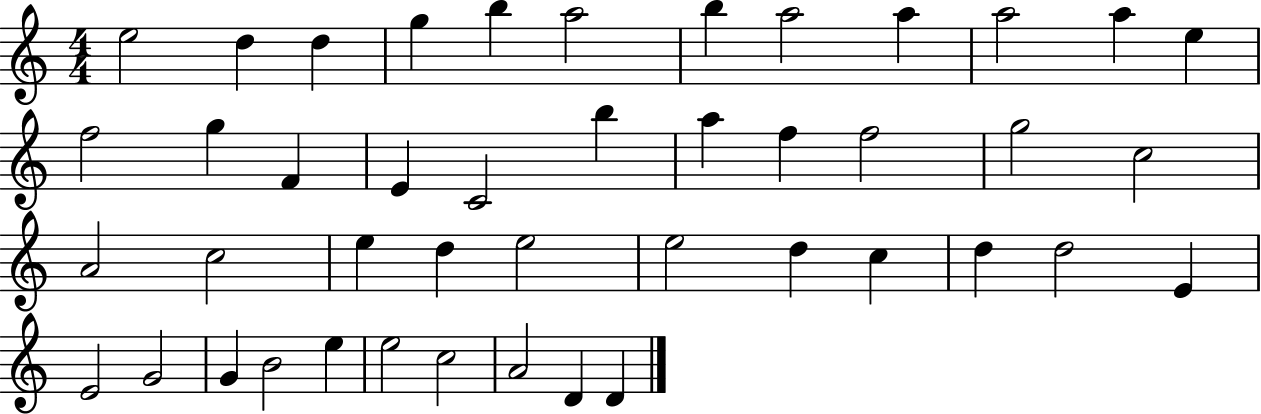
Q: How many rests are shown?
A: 0